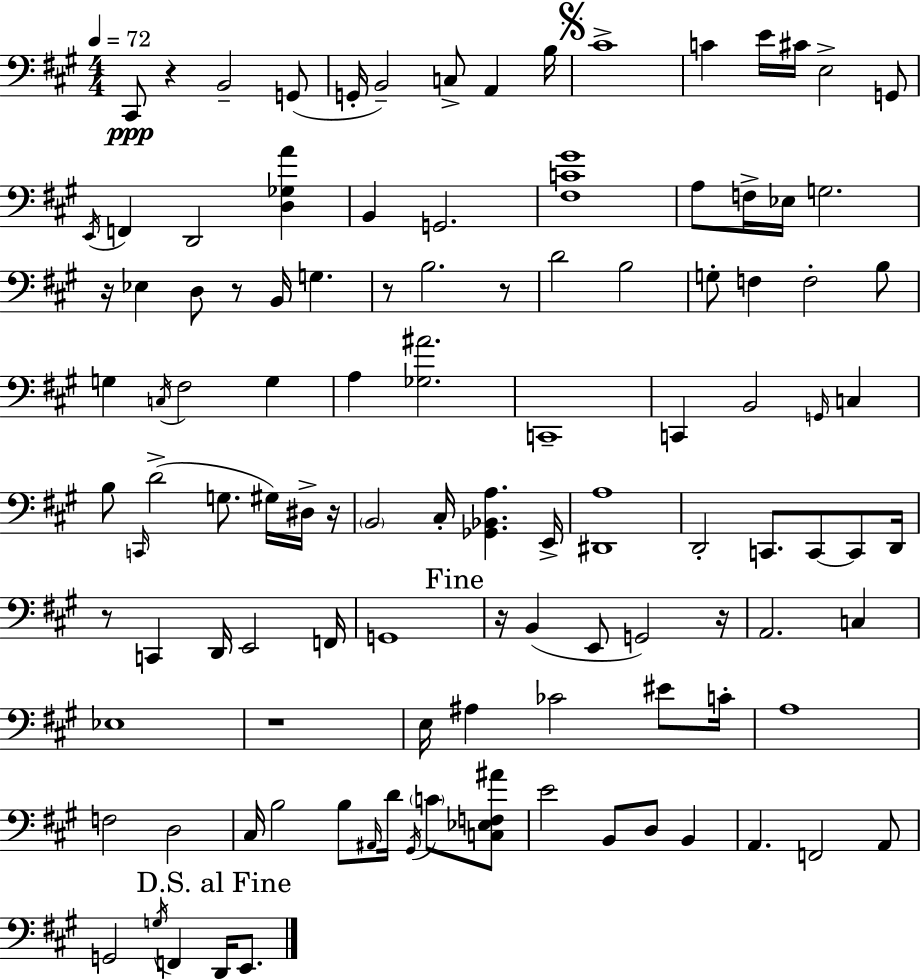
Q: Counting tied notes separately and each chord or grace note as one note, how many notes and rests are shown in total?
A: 112